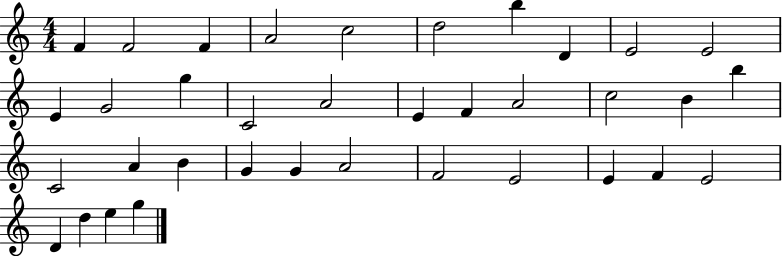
F4/q F4/h F4/q A4/h C5/h D5/h B5/q D4/q E4/h E4/h E4/q G4/h G5/q C4/h A4/h E4/q F4/q A4/h C5/h B4/q B5/q C4/h A4/q B4/q G4/q G4/q A4/h F4/h E4/h E4/q F4/q E4/h D4/q D5/q E5/q G5/q